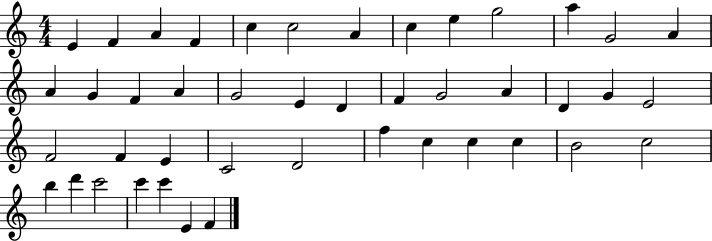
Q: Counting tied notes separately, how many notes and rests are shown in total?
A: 44